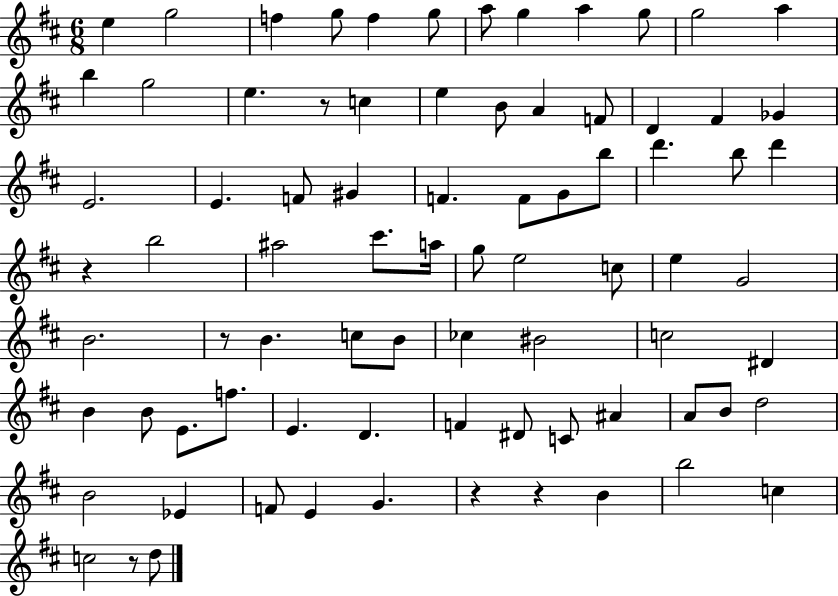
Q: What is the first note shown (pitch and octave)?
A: E5